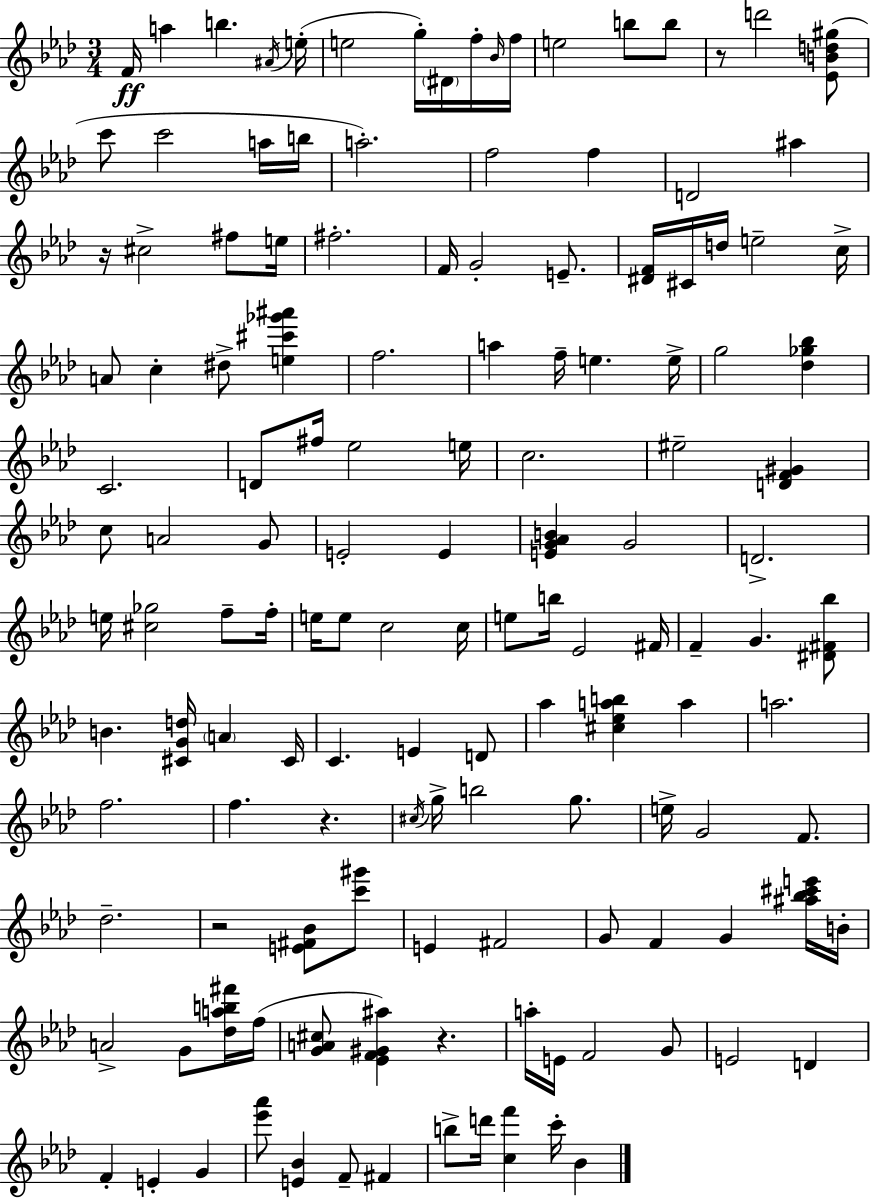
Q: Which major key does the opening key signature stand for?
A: Ab major